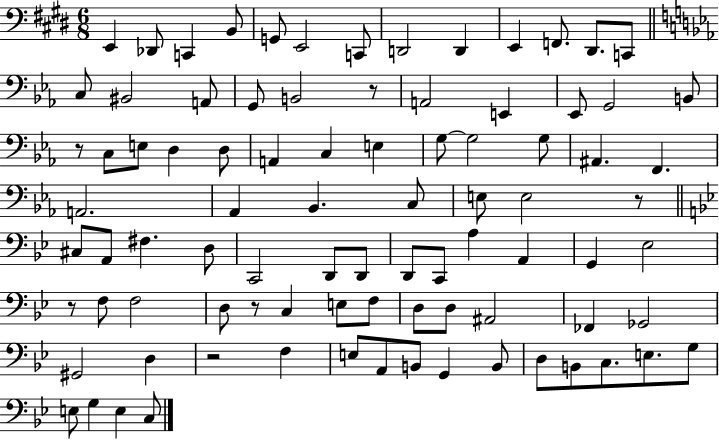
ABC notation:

X:1
T:
M:6/8
L:1/8
K:E clef=bass
E,,2 _D,, =C,,2 B,, | =G,, E,,4 =C,, | =D,,4 =D,,2 | E,,2 =F,,3/2 D,,3/2 =C,, ||
K:Cm clef=bass
C, ^B,,4 =A,, | G,, =B,,4 z | =A,,4 =E,,2 | E,, G,,4 =B,, |
z C, =E, D,2 D, | =A,,2 C,2 =E,2 | G,- G,4 G, | ^A,,3 F,,3 |
=A,,6 | A,,2 B,,3 C, | =E, =E,4 z ||
K:Gm clef=bass
^C, A,, ^F,3 D, | C,,4 D,, D,, | D,, C,, A,2 A,,2 | G,,2 E,4 |
z F, F,4 | D, z C,2 =E, F, | D, D, ^A,,4 | _F,,2 _G,,4 |
^G,,4 D,2 | z4 F,2 | =E, A,, =B,, G,,2 =B,, | D, =B,, C,3/2 =E,3/2 G, |
=E, G,2 =E,2 C, |]